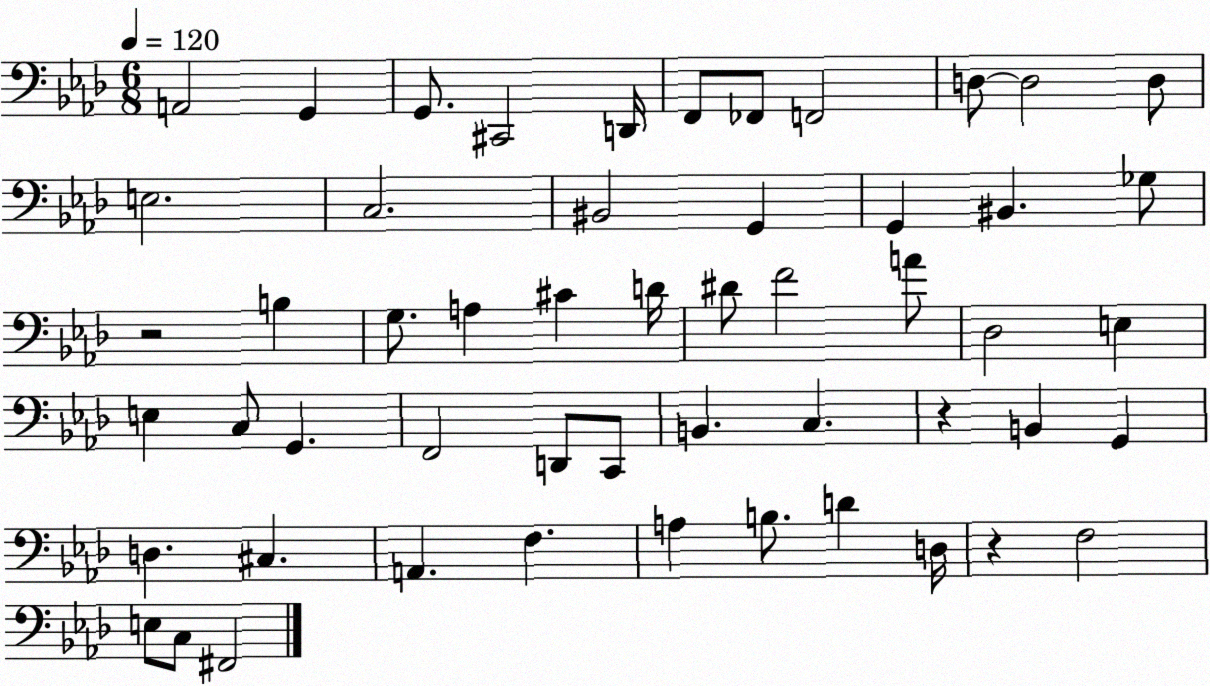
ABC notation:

X:1
T:
M:6/8
L:1/8
Q:1/4=120
K:Ab clef=bass
=A,,4 G,,2 | G,,3/2 ^C,,4 =D,,/2 | F,, _F,, =F,,4 | =D,- =D,4 =D, |
=E,6 | C,6 | ^B,,4 G,,2 | G,,2 ^B,,3 _G, |
z4 =B,2 | G,3/2 =A,2 ^C2 =D/2 | ^D F4 =A | D,4 =E,2 |
=E,2 C, G,,3 | F,,4 =D,, C,, | =B,,3 C,3 | z2 =B,,2 G,,2 |
=D,3 ^C,3 | =A,,3 F,3 | =A,2 =B,3/2 =D2 =D,/2 | z2 F,4 |
=E, C, ^F,,4 |]